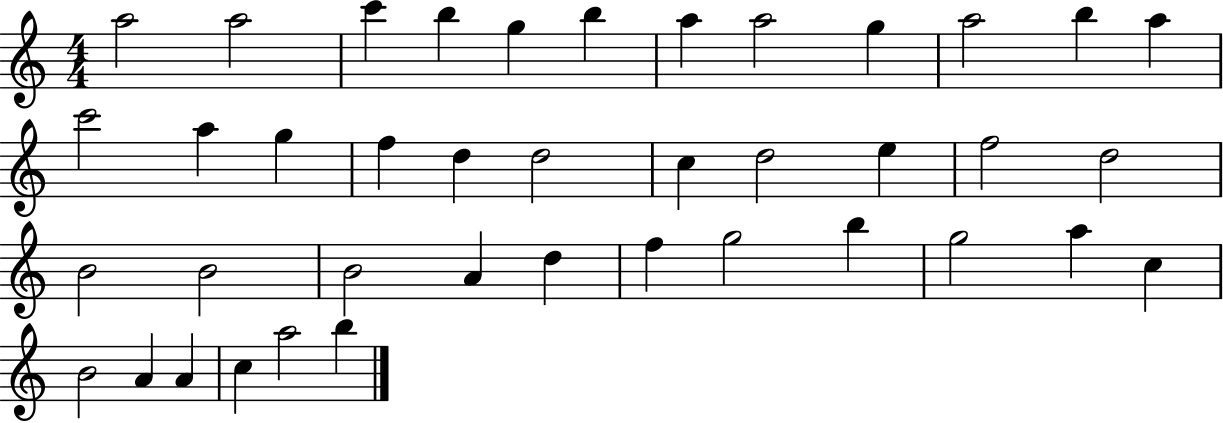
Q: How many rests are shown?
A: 0